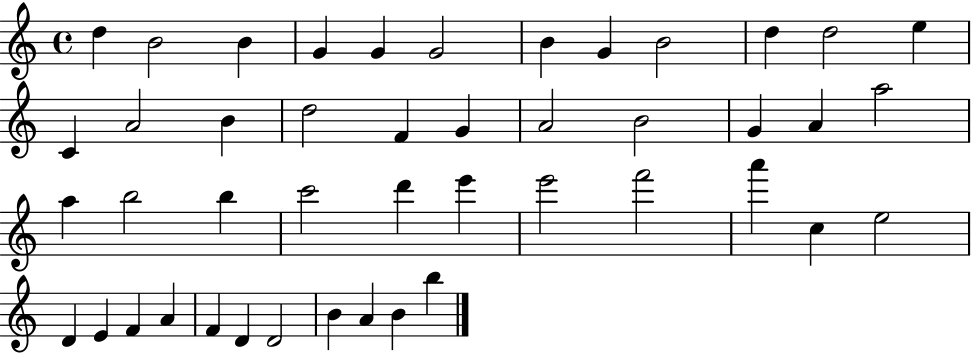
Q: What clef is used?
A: treble